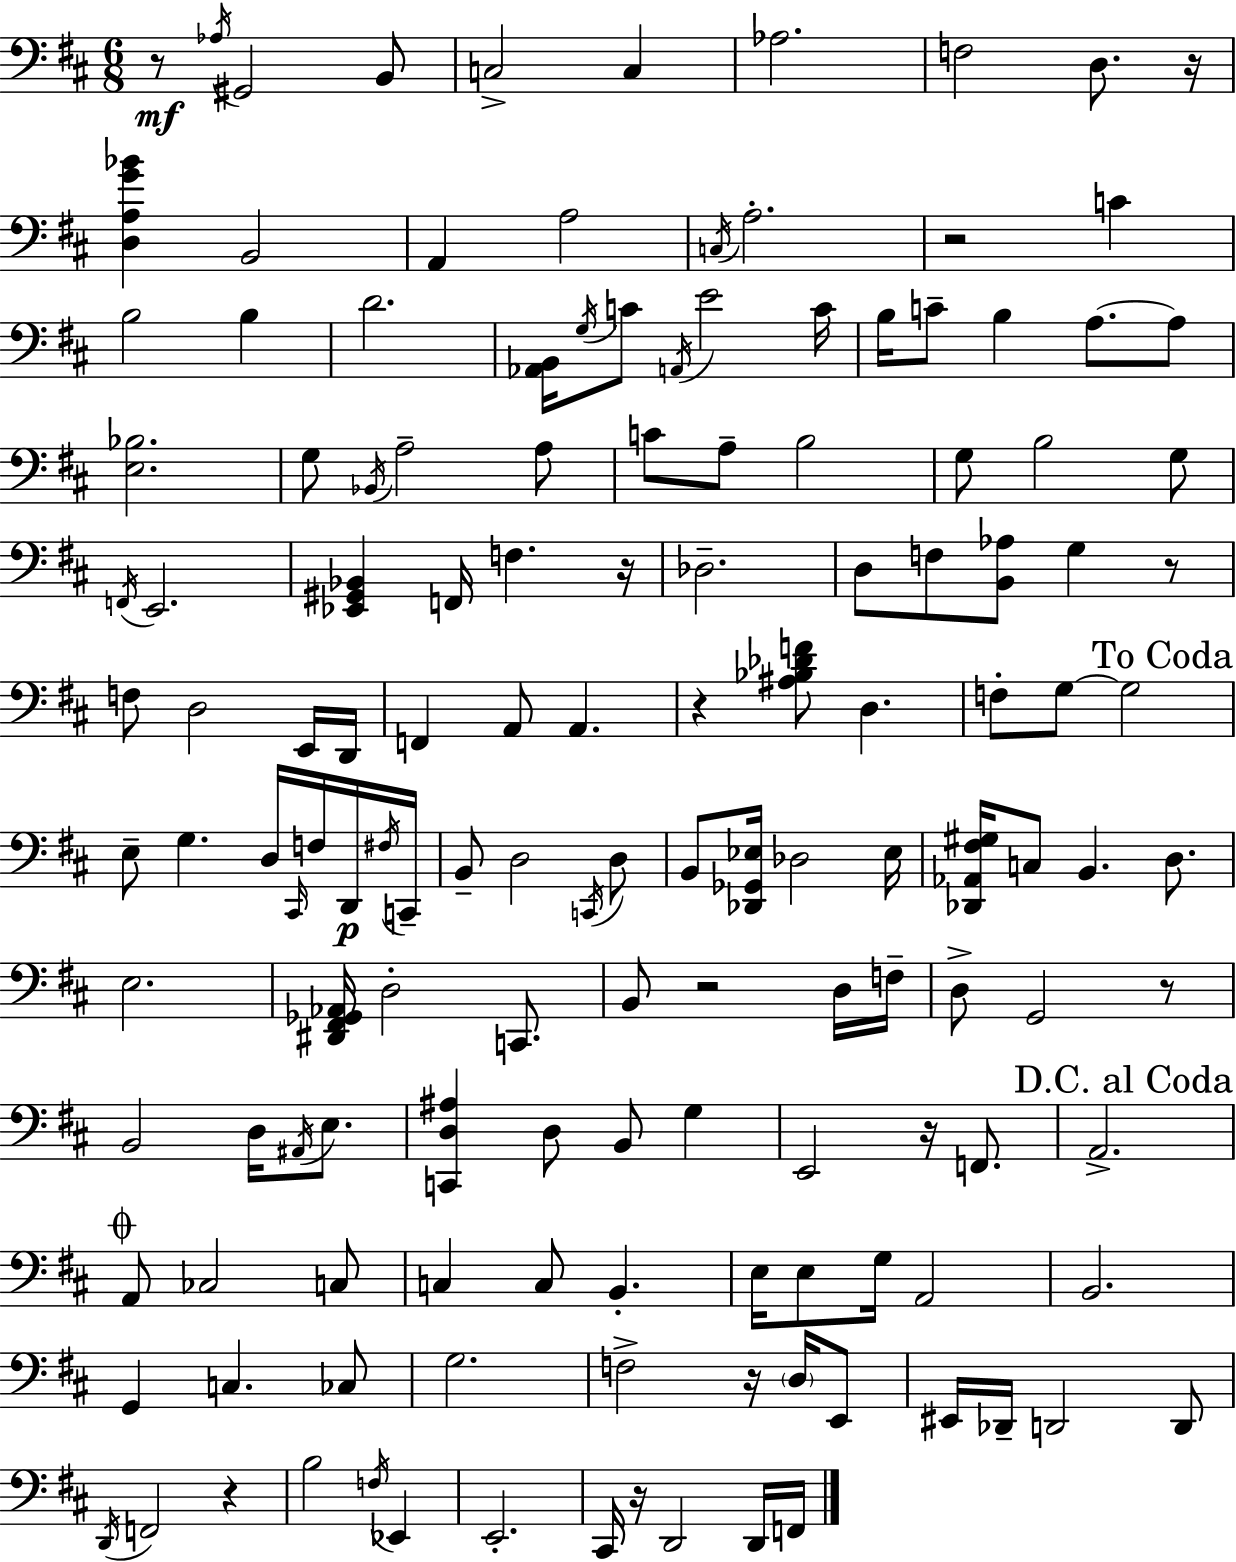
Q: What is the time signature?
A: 6/8